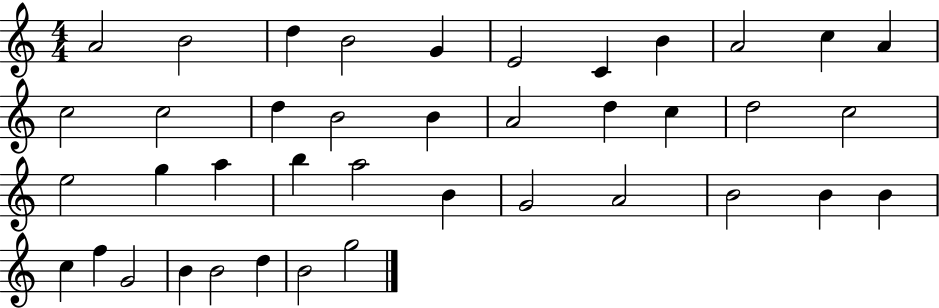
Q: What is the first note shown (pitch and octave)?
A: A4